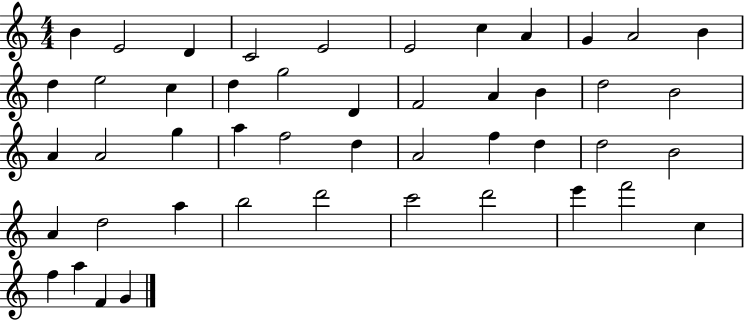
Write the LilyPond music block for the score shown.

{
  \clef treble
  \numericTimeSignature
  \time 4/4
  \key c \major
  b'4 e'2 d'4 | c'2 e'2 | e'2 c''4 a'4 | g'4 a'2 b'4 | \break d''4 e''2 c''4 | d''4 g''2 d'4 | f'2 a'4 b'4 | d''2 b'2 | \break a'4 a'2 g''4 | a''4 f''2 d''4 | a'2 f''4 d''4 | d''2 b'2 | \break a'4 d''2 a''4 | b''2 d'''2 | c'''2 d'''2 | e'''4 f'''2 c''4 | \break f''4 a''4 f'4 g'4 | \bar "|."
}